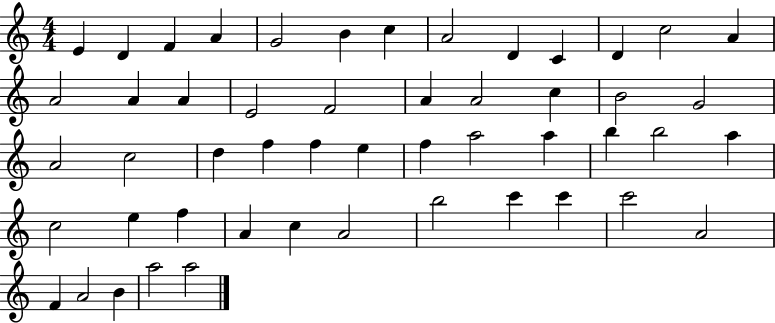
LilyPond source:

{
  \clef treble
  \numericTimeSignature
  \time 4/4
  \key c \major
  e'4 d'4 f'4 a'4 | g'2 b'4 c''4 | a'2 d'4 c'4 | d'4 c''2 a'4 | \break a'2 a'4 a'4 | e'2 f'2 | a'4 a'2 c''4 | b'2 g'2 | \break a'2 c''2 | d''4 f''4 f''4 e''4 | f''4 a''2 a''4 | b''4 b''2 a''4 | \break c''2 e''4 f''4 | a'4 c''4 a'2 | b''2 c'''4 c'''4 | c'''2 a'2 | \break f'4 a'2 b'4 | a''2 a''2 | \bar "|."
}